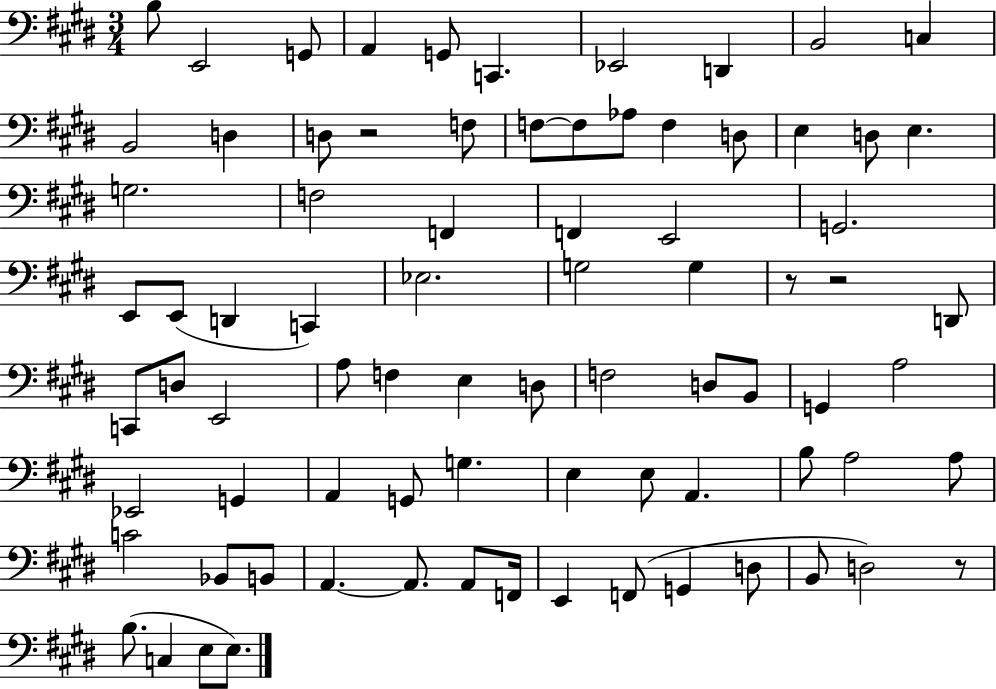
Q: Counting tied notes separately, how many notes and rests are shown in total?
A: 80